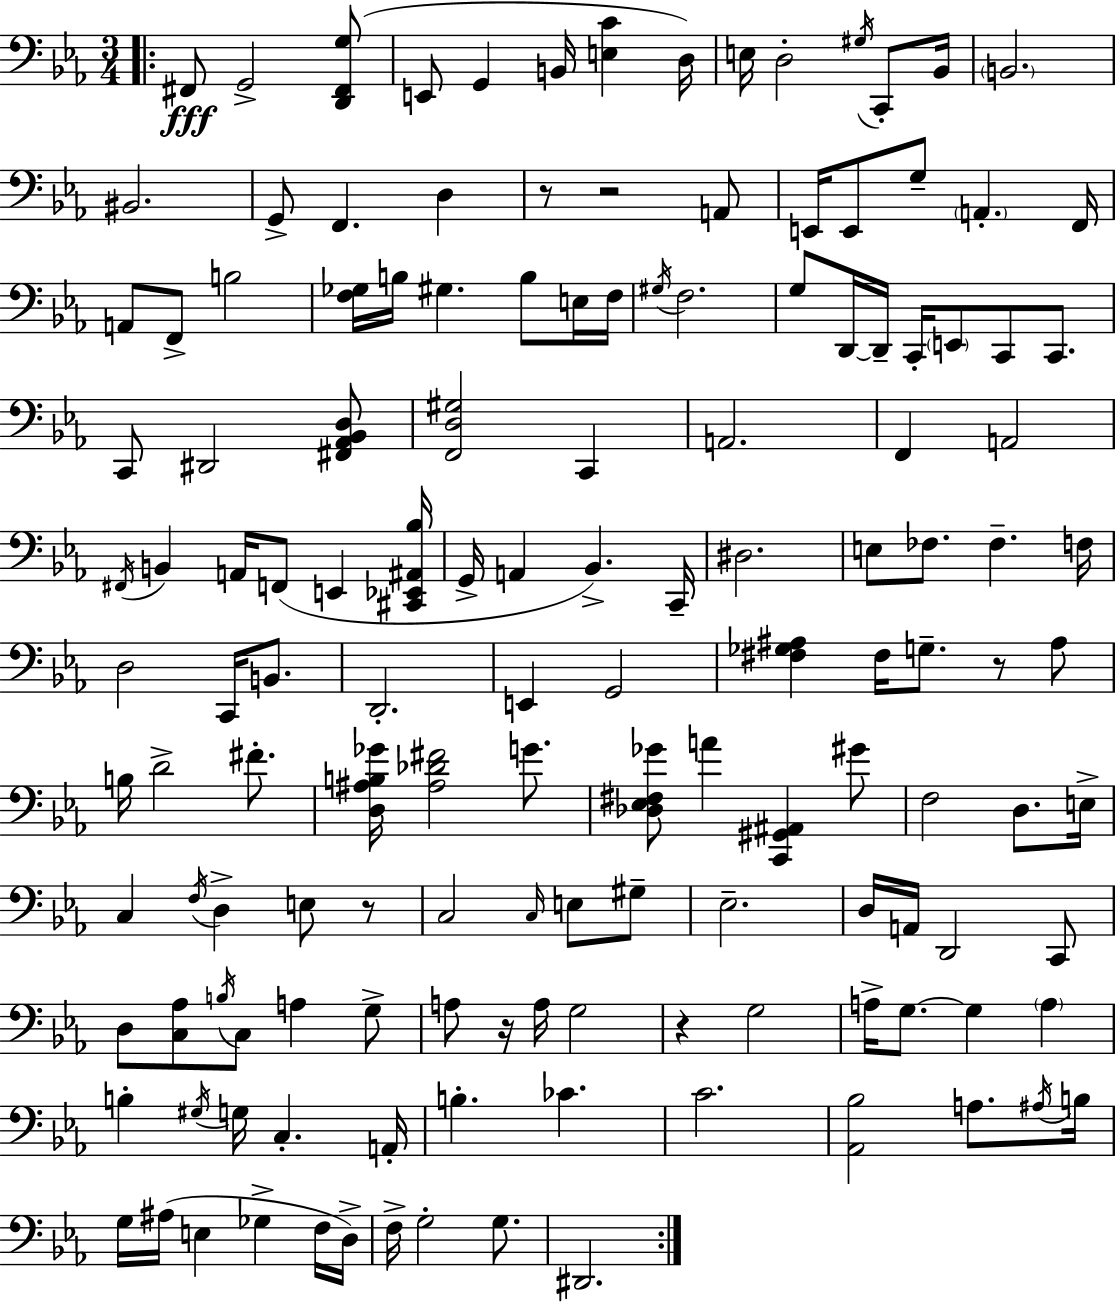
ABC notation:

X:1
T:
M:3/4
L:1/8
K:Cm clef=bass
|: !fff!^F,, !accent!G,,4 ([D,,^F,,G,] | =E,, G,,2 =B,,/2 [=E,C]2 D,/2) | =E,/2 .D,4 {/^G,/2} .C,, B,,/2 | =B,,6 |
^B,,6 | !accent!G,, F,,3 D,2 | z z4 =A,, | =E,,/2 =E,, !tenuto!G, .=A,,3 F,,/2 |
=A,, !accent!F,, =B,4 | [F,_G,]/2 =B,/2 ^G,3 =B, =E,/2 F,/2 | {/^G,/2} F,6 | G, D,,/2- !tenuto!D,,/2 .C,,/2 =E,, C,, C,,3/2 |
C,, ^D,,4 [^F,,A,,B,,=D,] | [F,,D,^G,]4 C,,2 | =A,,6 | F,,2 =A,,4 |
{/^F,,/2} =B,,2 =A,,/2 (=F,, =E,,2 [^C,,_E,,^A,,_B,]/2 | !accent!G,,/2 =A,,2 !accent!B,,3) !tenuto!C,,/2 | ^D,6 | =E, _F,3/2 !tenuto!_F,3 =F,/2 |
D,4 C,,/2 =B,,3/2 | .D,,6 | =E,,2 G,,4 | [^F,_G,^A,]2 ^F,/2 !tenuto!=G,3/2 z ^A, |
=B,/2 !accent!D4 .^F3/2 | [D,^A,=B,_G]/2 [^A,_D^F]4 =G3/2 | [_D,E,^F,_G] =A2 [C,,^G,,^A,,]2 ^G | F,4 D,3/2 !accent!=E,/2 |
C,2 {/F,/2} !accent!D,2 =E, z | C,4 {C,/2} =E, !tenuto!^G, | !tenuto!E,6 | D,/2 =A,,/2 D,,4 C,, |
D, [C,A,] {/=B,/2} C, =A,2 !accent!G, | =A, z/2 =A,/2 G,4 | z2 G,4 | !accent!=A,/2 G,3/2- G,2 =A,2 |
.=B,2 {/^G,/2} =G,/2 .C,3 .=A,,/2 | .=B,3 _C3 | C6 | [A,,B,]4 =A,3/2 {/^A,/2} =B,/2 |
G,/2 (^A,/2 =E,2 !accent!_G,2 F,/2 !accent!D,/2) | !accent!F,/2 .G,4 G,3/2 | ^D,,6 :|